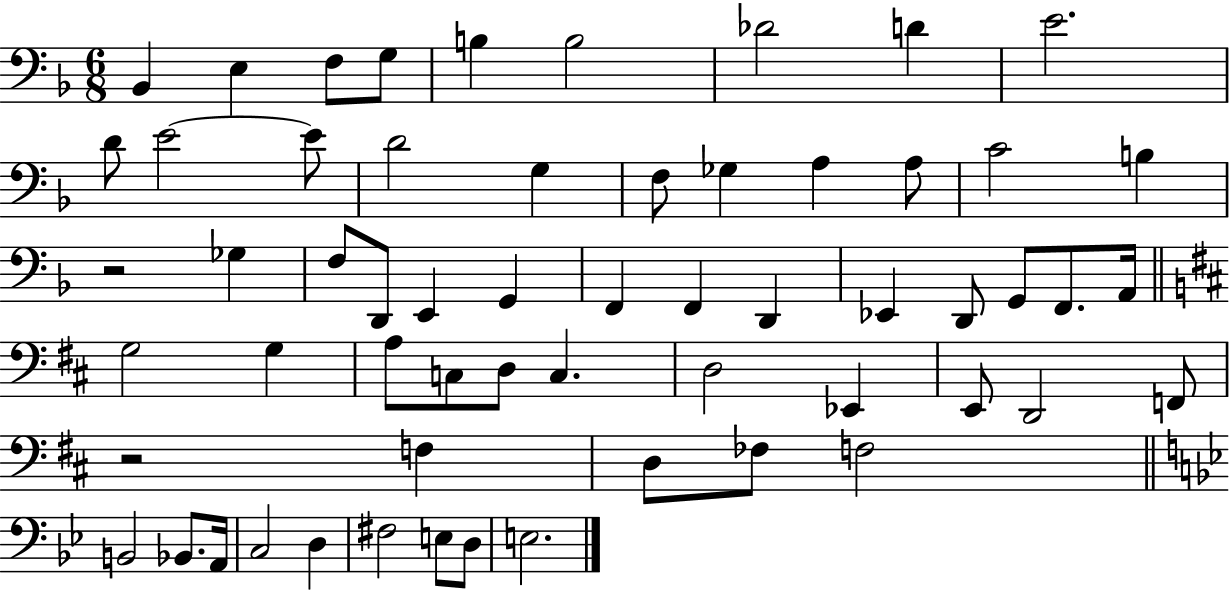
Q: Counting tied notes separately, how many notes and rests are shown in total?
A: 59